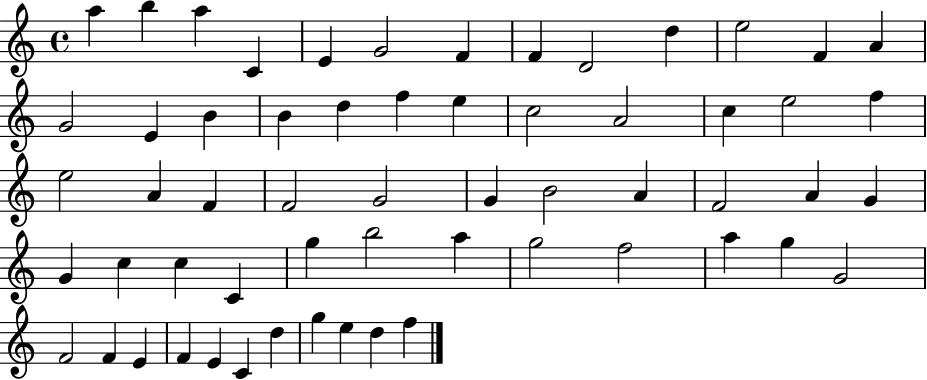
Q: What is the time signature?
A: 4/4